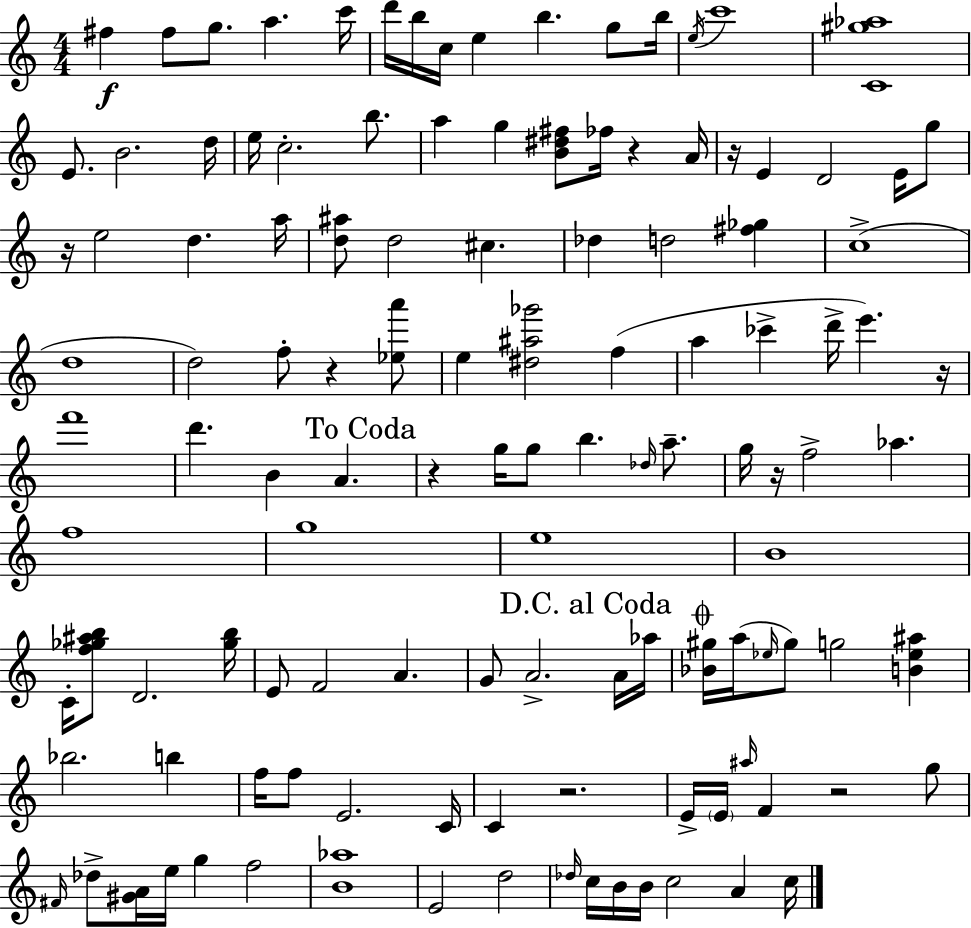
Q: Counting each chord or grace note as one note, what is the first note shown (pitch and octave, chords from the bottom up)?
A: F#5